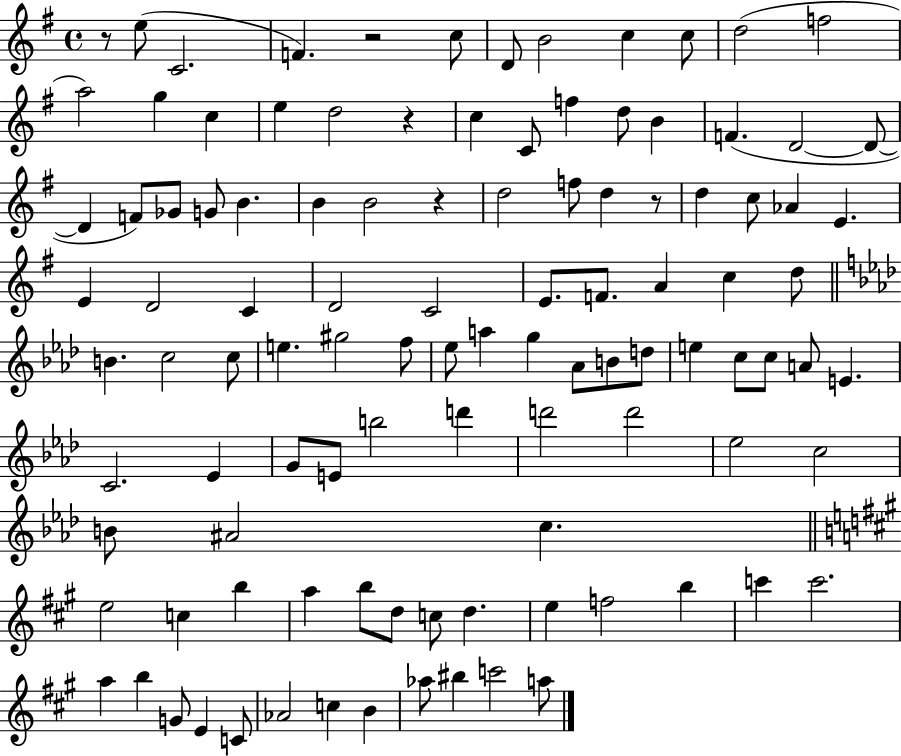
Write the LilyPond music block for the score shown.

{
  \clef treble
  \time 4/4
  \defaultTimeSignature
  \key g \major
  r8 e''8( c'2. | f'4.) r2 c''8 | d'8 b'2 c''4 c''8 | d''2( f''2 | \break a''2) g''4 c''4 | e''4 d''2 r4 | c''4 c'8 f''4 d''8 b'4 | f'4.( d'2~ d'8~ | \break d'4 f'8) ges'8 g'8 b'4. | b'4 b'2 r4 | d''2 f''8 d''4 r8 | d''4 c''8 aes'4 e'4. | \break e'4 d'2 c'4 | d'2 c'2 | e'8. f'8. a'4 c''4 d''8 | \bar "||" \break \key f \minor b'4. c''2 c''8 | e''4. gis''2 f''8 | ees''8 a''4 g''4 aes'8 b'8 d''8 | e''4 c''8 c''8 a'8 e'4. | \break c'2. ees'4 | g'8 e'8 b''2 d'''4 | d'''2 d'''2 | ees''2 c''2 | \break b'8 ais'2 c''4. | \bar "||" \break \key a \major e''2 c''4 b''4 | a''4 b''8 d''8 c''8 d''4. | e''4 f''2 b''4 | c'''4 c'''2. | \break a''4 b''4 g'8 e'4 c'8 | aes'2 c''4 b'4 | aes''8 bis''4 c'''2 a''8 | \bar "|."
}